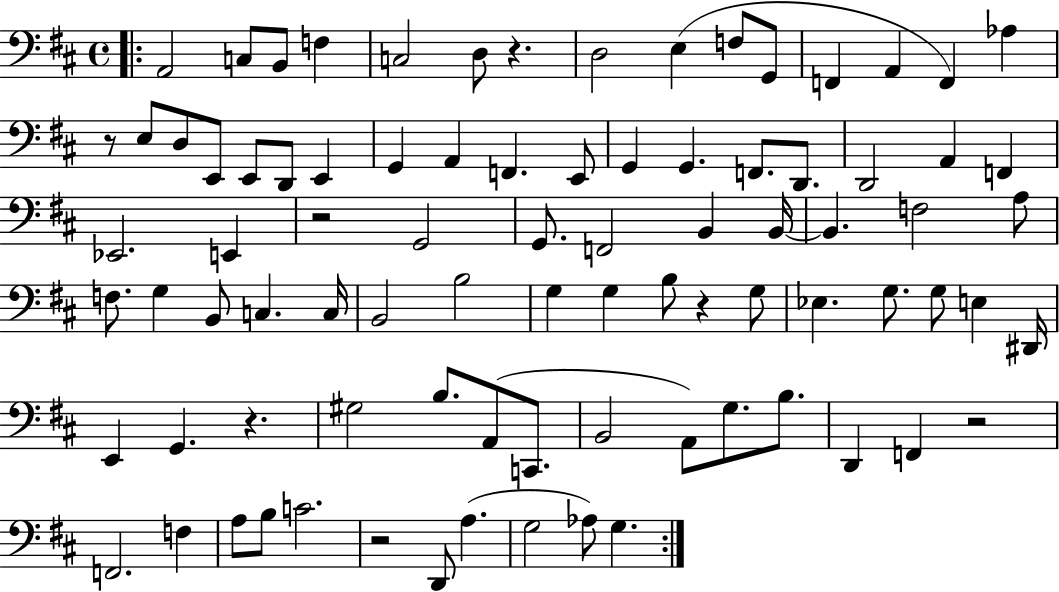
X:1
T:
M:C
L:1/8
K:D clef=bass
|: A,,4 =C, B,, =F,2 | =C,4 D, z3 | D,4 (E,2 =F, G,, | =F,,2 A,,2 =F,,2) _A,2 |
z E, D, E,, E,, D,, E,,2 | G,,2 A,,2 =F,,3 E,, | G,,2 G,,3 =F,,3/2 D,,3/2 | D,,4 A,,2 =F,,2 |
_E,,6 =E,,2 | z4 G,,4 | G,,3/2 =F,,4 B,,2 B,,/2- | B,,3 =F,4 A, |
=F,3/2 G,2 B,, =C,3 =C,/2 | B,,4 B,4 | G,2 G,2 B, z2 G, | _E,3 G,3/2 G, =E,2 ^D,,/2 |
E,,2 G,,3 z3 | ^G,4 B,3/2 (A,, =C,,3/2 | B,,4 A,,) G,3/2 B,3/2 | D,,2 =F,,2 z4 |
=F,,6 =F,2 | A, B, =C6 | z4 D,, (A,3 | G,4 _A,) G,3 :|